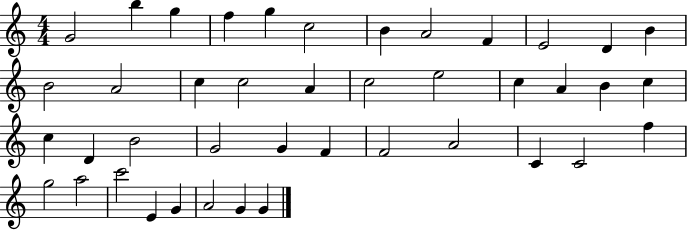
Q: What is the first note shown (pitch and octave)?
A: G4